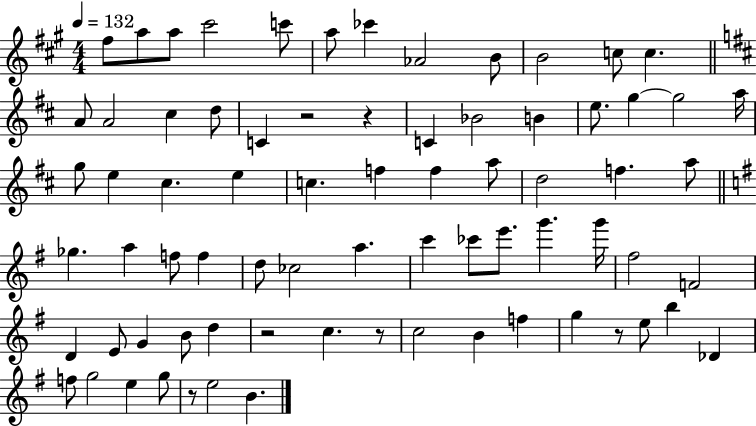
{
  \clef treble
  \numericTimeSignature
  \time 4/4
  \key a \major
  \tempo 4 = 132
  fis''8 a''8 a''8 cis'''2 c'''8 | a''8 ces'''4 aes'2 b'8 | b'2 c''8 c''4. | \bar "||" \break \key b \minor a'8 a'2 cis''4 d''8 | c'4 r2 r4 | c'4 bes'2 b'4 | e''8. g''4~ g''2 a''16 | \break g''8 e''4 cis''4. e''4 | c''4. f''4 f''4 a''8 | d''2 f''4. a''8 | \bar "||" \break \key g \major ges''4. a''4 f''8 f''4 | d''8 ces''2 a''4. | c'''4 ces'''8 e'''8. g'''4. g'''16 | fis''2 f'2 | \break d'4 e'8 g'4 b'8 d''4 | r2 c''4. r8 | c''2 b'4 f''4 | g''4 r8 e''8 b''4 des'4 | \break f''8 g''2 e''4 g''8 | r8 e''2 b'4. | \bar "|."
}